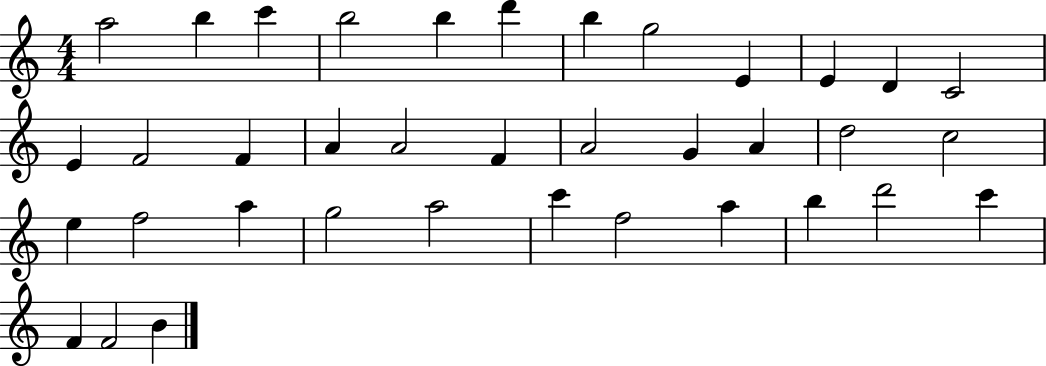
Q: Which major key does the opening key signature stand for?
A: C major